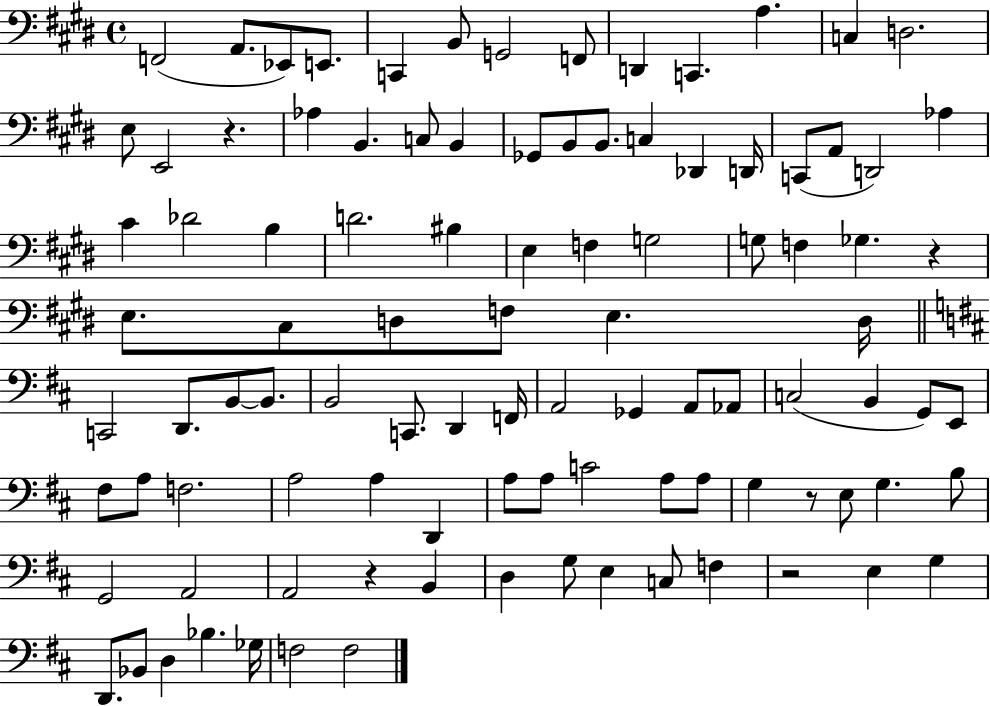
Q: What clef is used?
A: bass